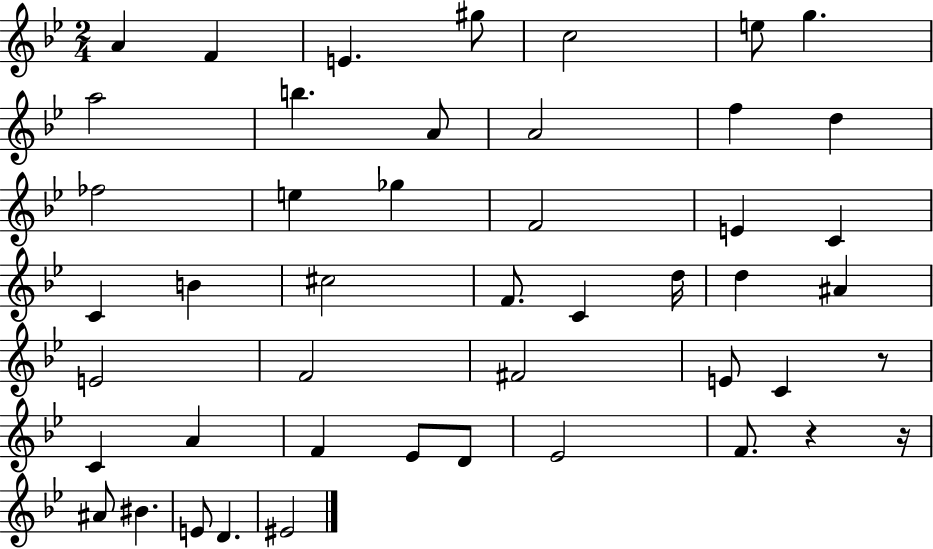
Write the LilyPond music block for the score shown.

{
  \clef treble
  \numericTimeSignature
  \time 2/4
  \key bes \major
  a'4 f'4 | e'4. gis''8 | c''2 | e''8 g''4. | \break a''2 | b''4. a'8 | a'2 | f''4 d''4 | \break fes''2 | e''4 ges''4 | f'2 | e'4 c'4 | \break c'4 b'4 | cis''2 | f'8. c'4 d''16 | d''4 ais'4 | \break e'2 | f'2 | fis'2 | e'8 c'4 r8 | \break c'4 a'4 | f'4 ees'8 d'8 | ees'2 | f'8. r4 r16 | \break ais'8 bis'4. | e'8 d'4. | eis'2 | \bar "|."
}